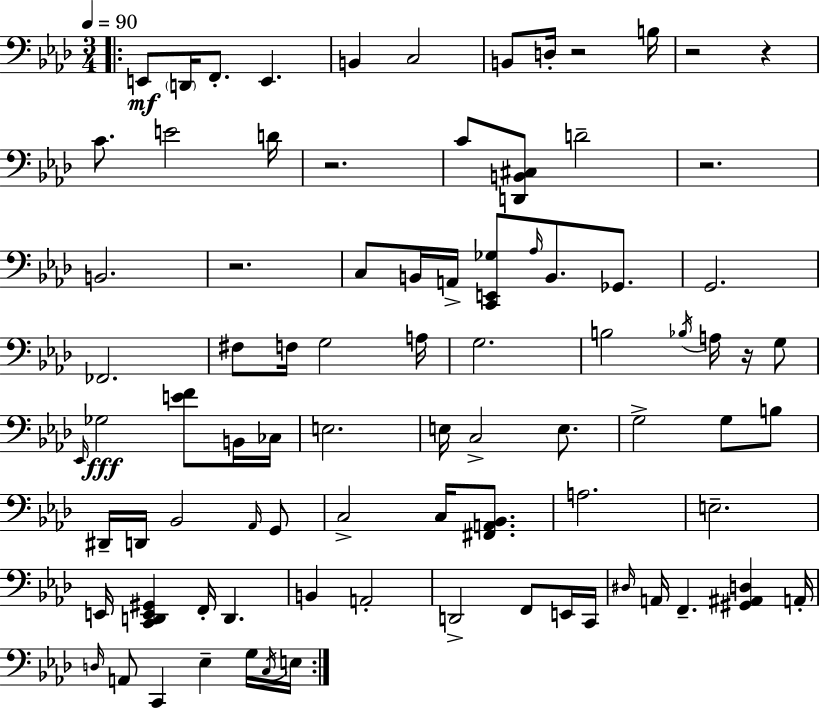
E2/e D2/s F2/e. E2/q. B2/q C3/h B2/e D3/s R/h B3/s R/h R/q C4/e. E4/h D4/s R/h. C4/e [D2,B2,C#3]/e D4/h R/h. B2/h. R/h. C3/e B2/s A2/s [C2,E2,Gb3]/e {Ab3/s} B2/e. Gb2/e. G2/h. Fb2/h. F#3/e F3/s G3/h A3/s G3/h. B3/h {Bb3/s} A3/s R/s G3/e {Eb2/s} Gb3/h [E4,F4]/e B2/s Cb3/s E3/h. E3/s C3/h E3/e. G3/h G3/e B3/e D#2/s D2/s Bb2/h {Ab2/s} G2/e C3/h C3/s [F#2,A2,Bb2]/e. A3/h. E3/h. E2/s [C2,D2,E2,G#2]/q F2/s D2/q. B2/q A2/h D2/h F2/e E2/s C2/s {D#3/s} A2/s F2/q. [G#2,A#2,D3]/q A2/s {D3/s} A2/e C2/q Eb3/q G3/s {C3/s} E3/s